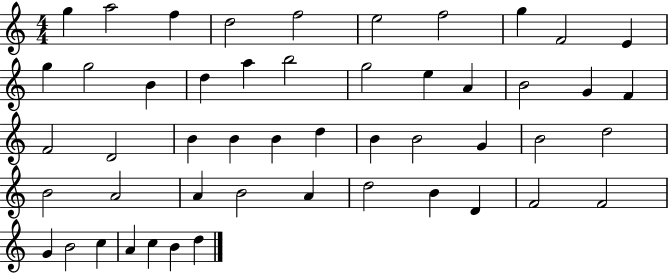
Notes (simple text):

G5/q A5/h F5/q D5/h F5/h E5/h F5/h G5/q F4/h E4/q G5/q G5/h B4/q D5/q A5/q B5/h G5/h E5/q A4/q B4/h G4/q F4/q F4/h D4/h B4/q B4/q B4/q D5/q B4/q B4/h G4/q B4/h D5/h B4/h A4/h A4/q B4/h A4/q D5/h B4/q D4/q F4/h F4/h G4/q B4/h C5/q A4/q C5/q B4/q D5/q